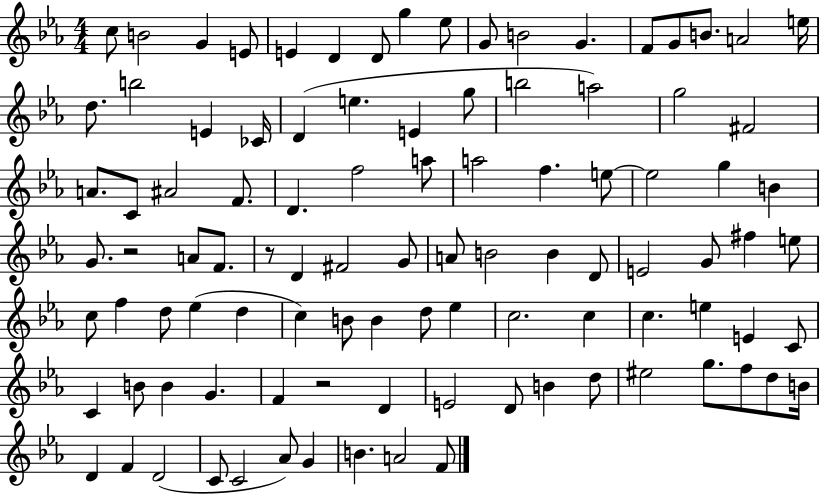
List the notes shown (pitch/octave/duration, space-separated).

C5/e B4/h G4/q E4/e E4/q D4/q D4/e G5/q Eb5/e G4/e B4/h G4/q. F4/e G4/e B4/e. A4/h E5/s D5/e. B5/h E4/q Cb4/s D4/q E5/q. E4/q G5/e B5/h A5/h G5/h F#4/h A4/e. C4/e A#4/h F4/e. D4/q. F5/h A5/e A5/h F5/q. E5/e E5/h G5/q B4/q G4/e. R/h A4/e F4/e. R/e D4/q F#4/h G4/e A4/e B4/h B4/q D4/e E4/h G4/e F#5/q E5/e C5/e F5/q D5/e Eb5/q D5/q C5/q B4/e B4/q D5/e Eb5/q C5/h. C5/q C5/q. E5/q E4/q C4/e C4/q B4/e B4/q G4/q. F4/q R/h D4/q E4/h D4/e B4/q D5/e E#5/h G5/e. F5/e D5/e B4/s D4/q F4/q D4/h C4/e C4/h Ab4/e G4/q B4/q. A4/h F4/e